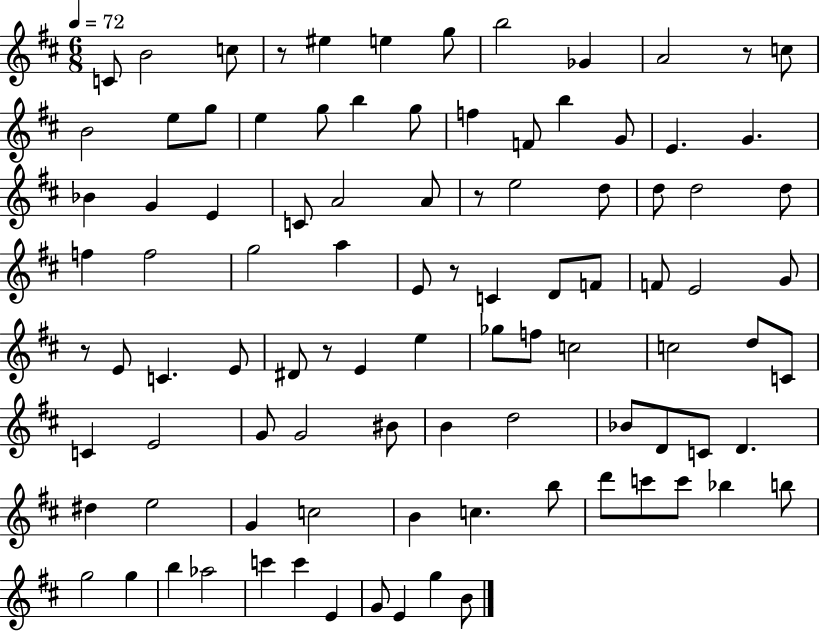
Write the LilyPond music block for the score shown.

{
  \clef treble
  \numericTimeSignature
  \time 6/8
  \key d \major
  \tempo 4 = 72
  c'8 b'2 c''8 | r8 eis''4 e''4 g''8 | b''2 ges'4 | a'2 r8 c''8 | \break b'2 e''8 g''8 | e''4 g''8 b''4 g''8 | f''4 f'8 b''4 g'8 | e'4. g'4. | \break bes'4 g'4 e'4 | c'8 a'2 a'8 | r8 e''2 d''8 | d''8 d''2 d''8 | \break f''4 f''2 | g''2 a''4 | e'8 r8 c'4 d'8 f'8 | f'8 e'2 g'8 | \break r8 e'8 c'4. e'8 | dis'8 r8 e'4 e''4 | ges''8 f''8 c''2 | c''2 d''8 c'8 | \break c'4 e'2 | g'8 g'2 bis'8 | b'4 d''2 | bes'8 d'8 c'8 d'4. | \break dis''4 e''2 | g'4 c''2 | b'4 c''4. b''8 | d'''8 c'''8 c'''8 bes''4 b''8 | \break g''2 g''4 | b''4 aes''2 | c'''4 c'''4 e'4 | g'8 e'4 g''4 b'8 | \break \bar "|."
}